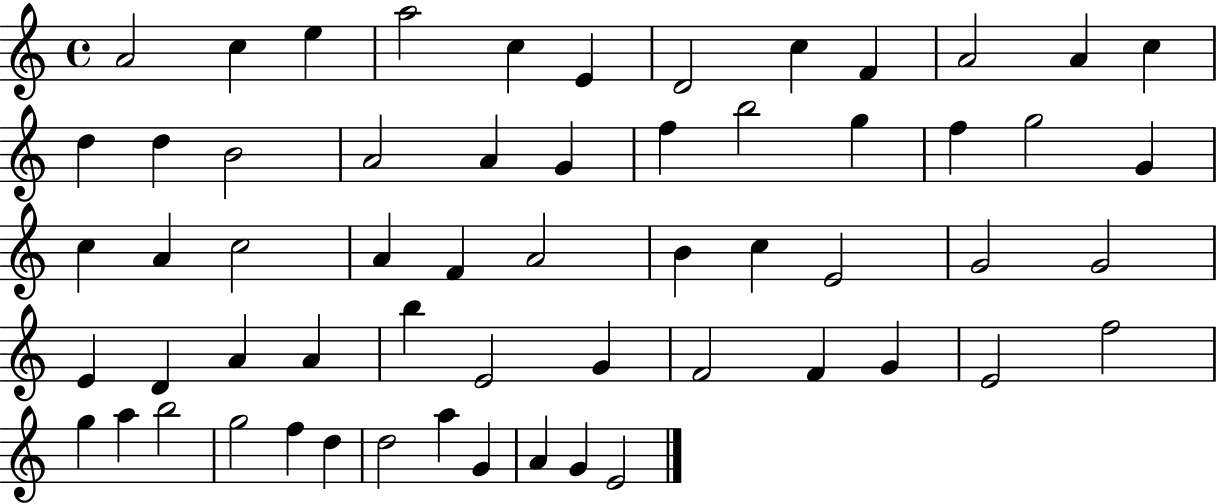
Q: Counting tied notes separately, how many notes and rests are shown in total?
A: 59